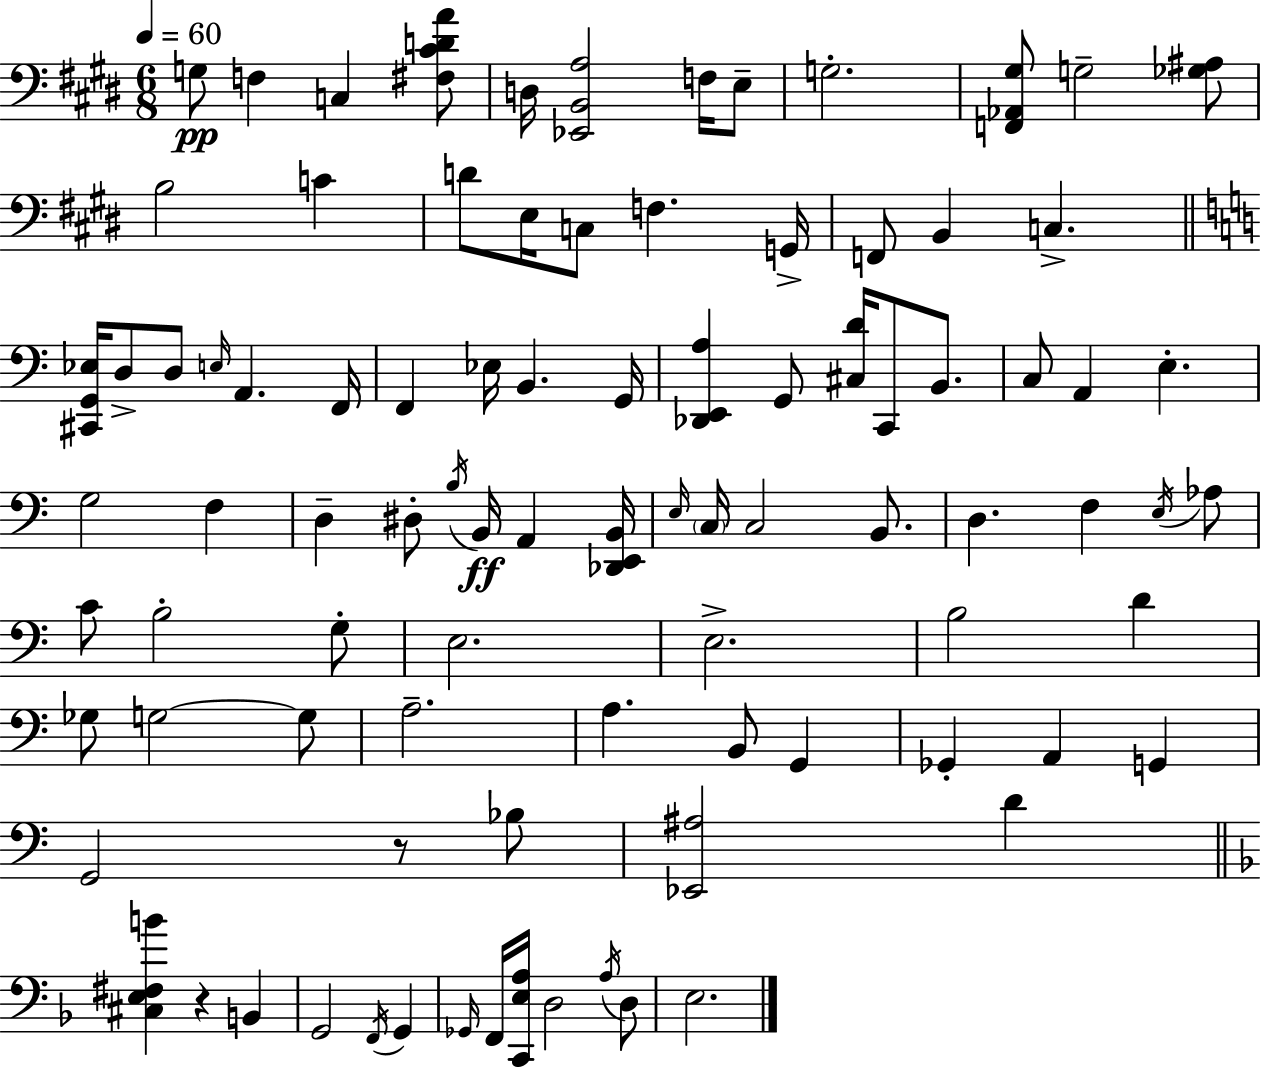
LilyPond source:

{
  \clef bass
  \numericTimeSignature
  \time 6/8
  \key e \major
  \tempo 4 = 60
  g8\pp f4 c4 <fis cis' d' a'>8 | d16 <ees, b, a>2 f16 e8-- | g2.-. | <f, aes, gis>8 g2-- <ges ais>8 | \break b2 c'4 | d'8 e16 c8 f4. g,16-> | f,8 b,4 c4.-> | \bar "||" \break \key a \minor <cis, g, ees>16 d8-> d8 \grace { e16 } a,4. f,16 | f,4 ees16 b,4. g,16 | <des, e, a>4 g,8 <cis d'>16 c,8 b,8. | c8 a,4 e4.-. | \break g2 f4 | d4-- dis8-. \acciaccatura { b16 } b,16\ff a,4 <des, e, b,>16 | \grace { e16 } \parenthesize c16 c2 b,8. | d4. f4 \acciaccatura { e16 } aes8 | \break c'8 b2-. g8-. | e2. | e2.-> | b2 d'4 | \break ges8 g2~ g8 | a2.-- | a4. b,8 g,4 | ges,4-. a,4 g,4 | \break g,2 r8 bes8 | <ees, ais>2 d'4 | \bar "||" \break \key d \minor <cis e fis b'>4 r4 b,4 | g,2 \acciaccatura { f,16 } g,4 | \grace { ges,16 } f,16 <c, e a>16 d2 \acciaccatura { a16 } d8 | e2. | \break \bar "|."
}